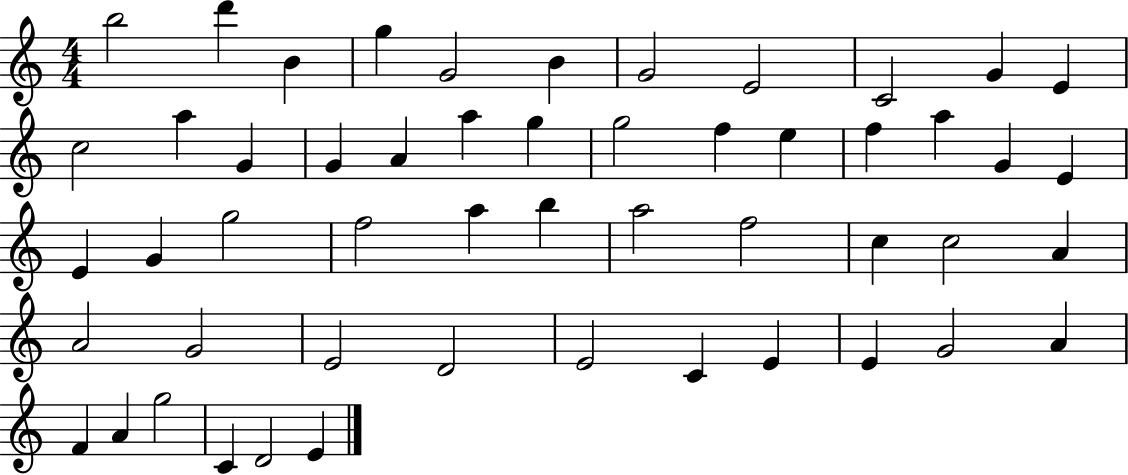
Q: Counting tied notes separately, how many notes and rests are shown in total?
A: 52